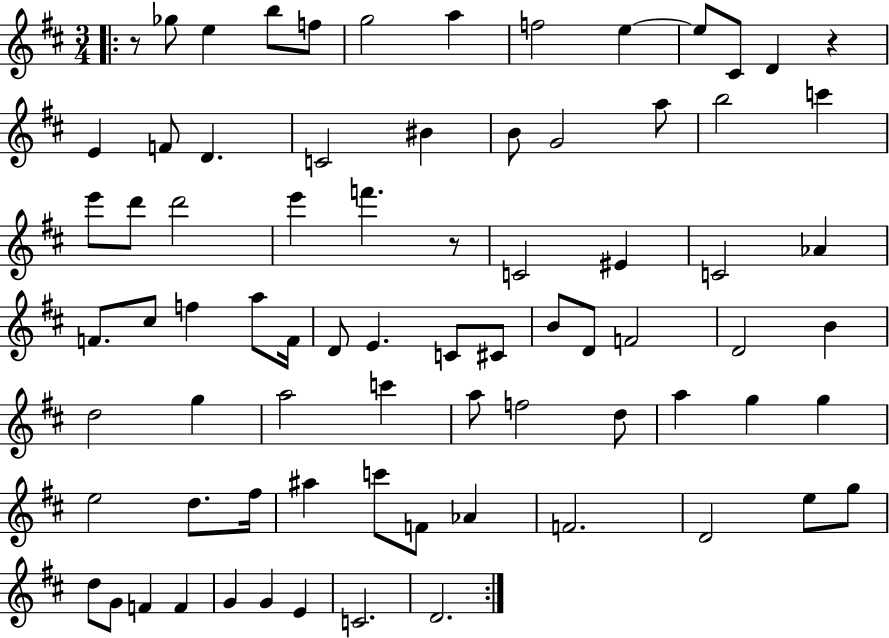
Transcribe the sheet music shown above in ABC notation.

X:1
T:
M:3/4
L:1/8
K:D
|: z _g e2 b =f | g4 a2 | =f4 e2- | e C D2 z2 |
E2 =F D3 | =C4 ^B2 | B G4 a | b4 =c'2 |
e' d' d'4 | e'2 =f'3 z | =C4 ^E2 | =C4 _A2 |
=F3/2 c =f2 a =F/2 | D E3 =C ^C | B D =F4 | D4 B2 |
d4 g2 | a4 =c'2 | a =f4 d | a2 g2 g2 |
e4 d3/2 f/2 | ^a2 =c' =F _A2 | =F6 | D4 e g |
d G =F2 =F2 | G2 G2 E2 | =C6 | D6 :|